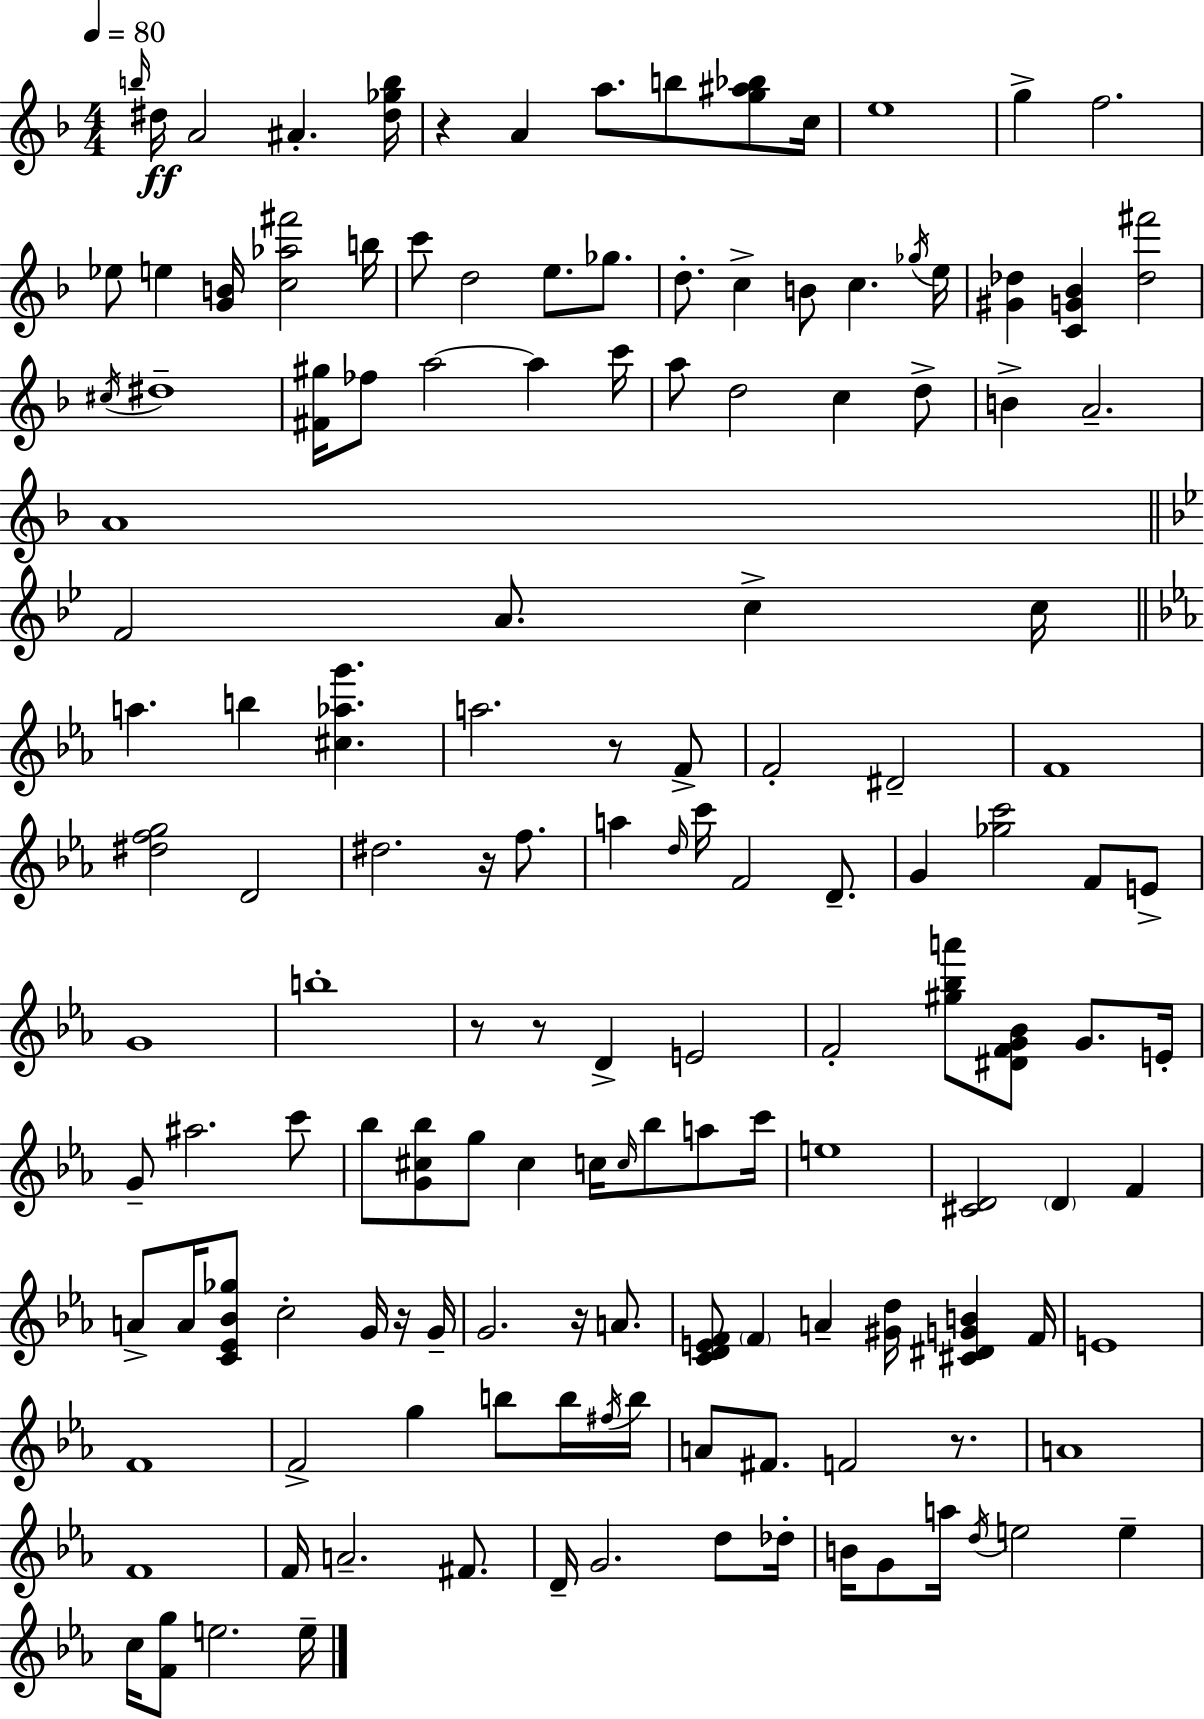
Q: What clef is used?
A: treble